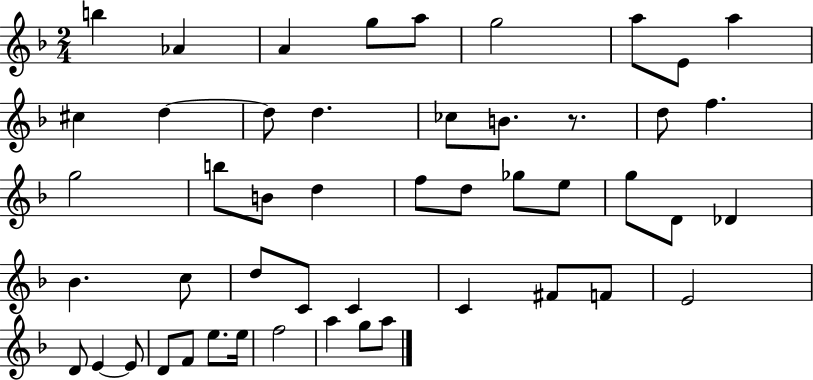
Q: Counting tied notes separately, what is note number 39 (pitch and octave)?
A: E4